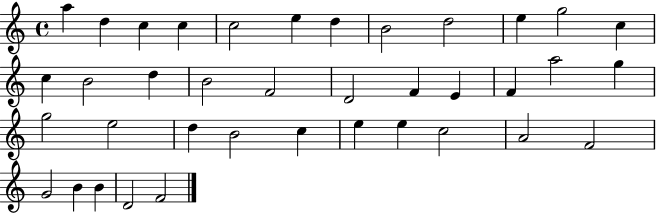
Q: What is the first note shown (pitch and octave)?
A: A5